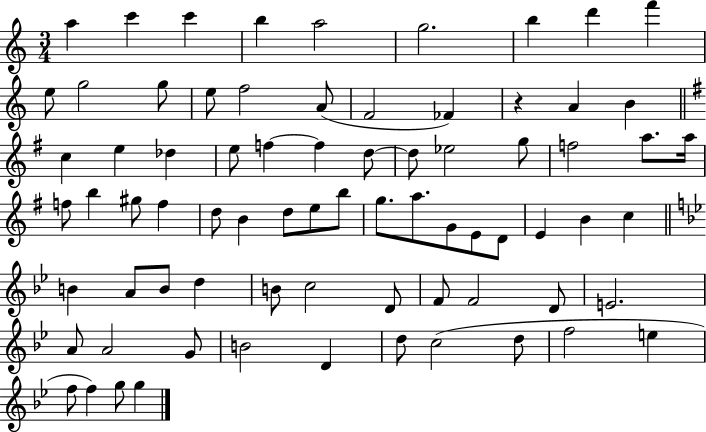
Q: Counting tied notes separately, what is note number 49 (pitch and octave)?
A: C5